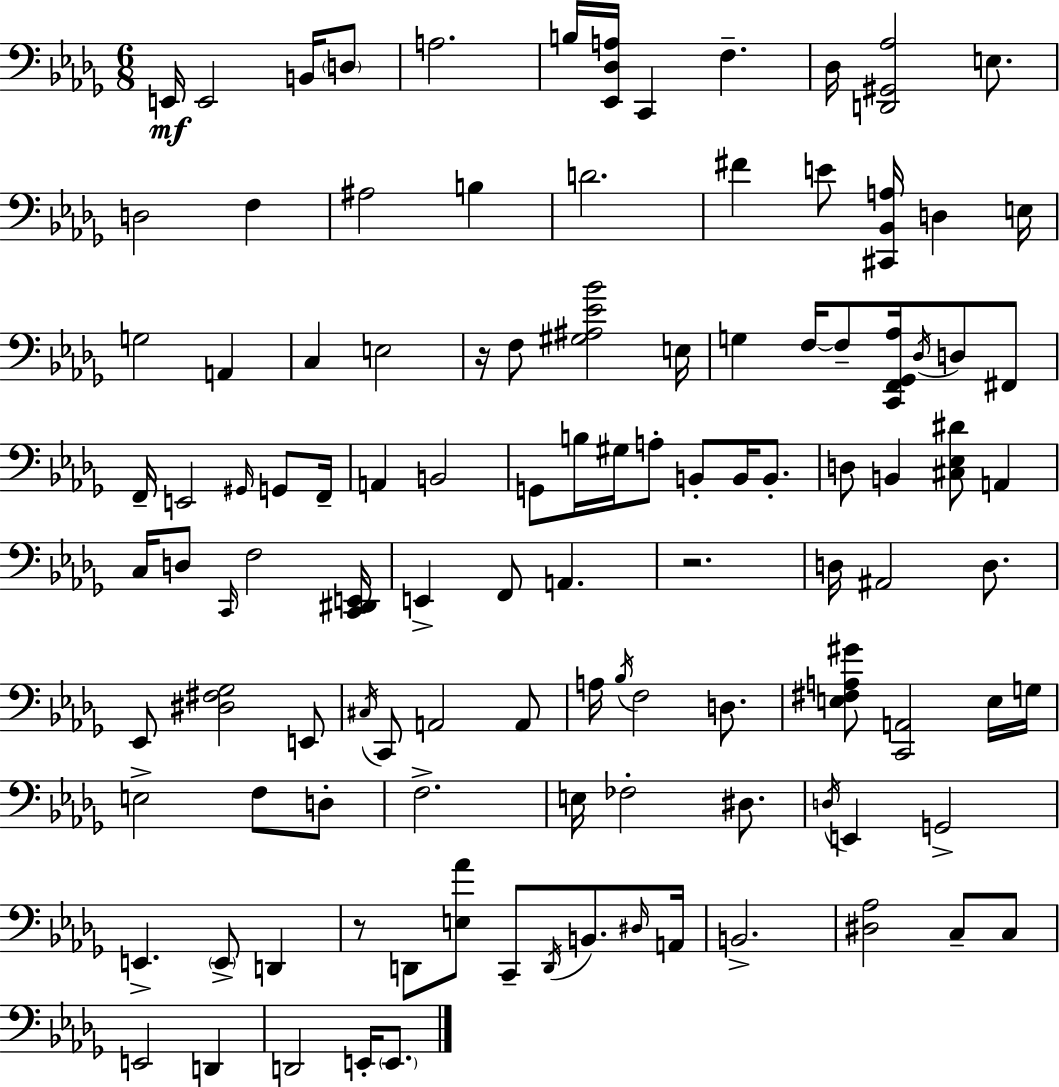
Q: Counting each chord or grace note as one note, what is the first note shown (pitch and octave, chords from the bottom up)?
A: E2